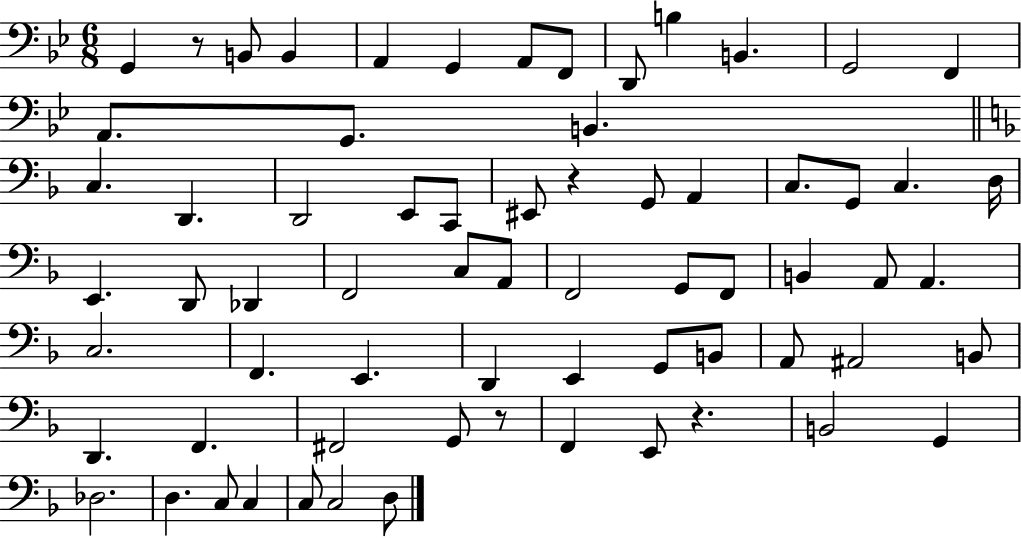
{
  \clef bass
  \numericTimeSignature
  \time 6/8
  \key bes \major
  g,4 r8 b,8 b,4 | a,4 g,4 a,8 f,8 | d,8 b4 b,4. | g,2 f,4 | \break a,8. g,8. b,4. | \bar "||" \break \key f \major c4. d,4. | d,2 e,8 c,8 | eis,8 r4 g,8 a,4 | c8. g,8 c4. d16 | \break e,4. d,8 des,4 | f,2 c8 a,8 | f,2 g,8 f,8 | b,4 a,8 a,4. | \break c2. | f,4. e,4. | d,4 e,4 g,8 b,8 | a,8 ais,2 b,8 | \break d,4. f,4. | fis,2 g,8 r8 | f,4 e,8 r4. | b,2 g,4 | \break des2. | d4. c8 c4 | c8 c2 d8 | \bar "|."
}